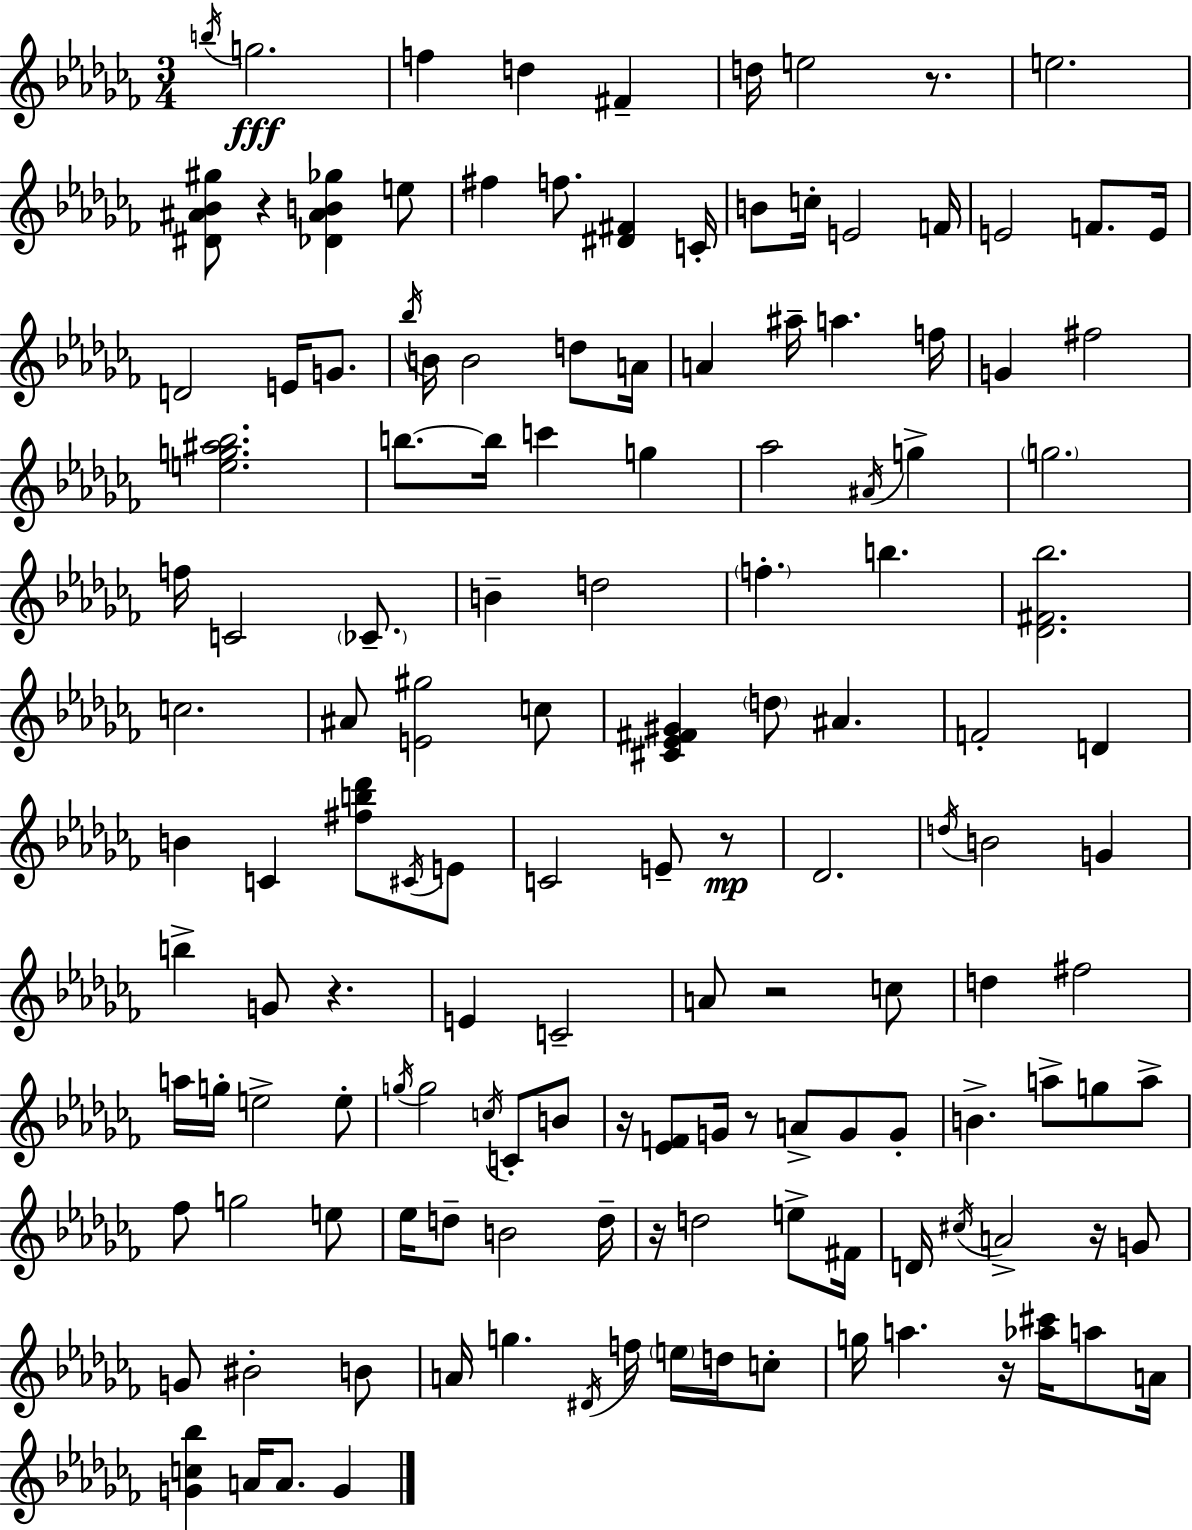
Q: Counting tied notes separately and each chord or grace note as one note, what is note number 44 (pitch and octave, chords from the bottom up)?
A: G5